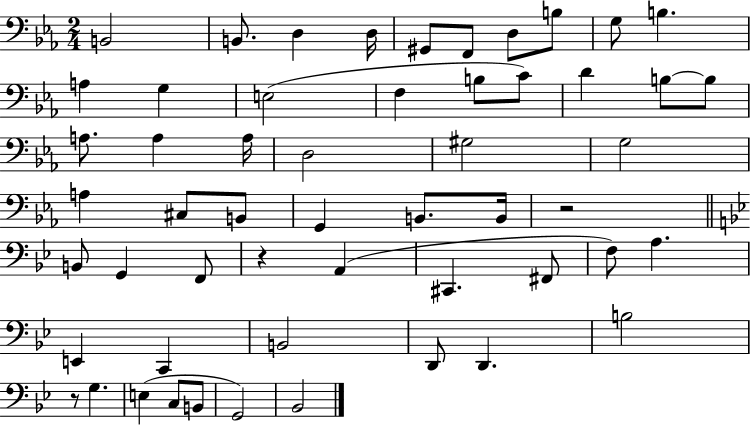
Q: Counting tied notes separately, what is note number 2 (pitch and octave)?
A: B2